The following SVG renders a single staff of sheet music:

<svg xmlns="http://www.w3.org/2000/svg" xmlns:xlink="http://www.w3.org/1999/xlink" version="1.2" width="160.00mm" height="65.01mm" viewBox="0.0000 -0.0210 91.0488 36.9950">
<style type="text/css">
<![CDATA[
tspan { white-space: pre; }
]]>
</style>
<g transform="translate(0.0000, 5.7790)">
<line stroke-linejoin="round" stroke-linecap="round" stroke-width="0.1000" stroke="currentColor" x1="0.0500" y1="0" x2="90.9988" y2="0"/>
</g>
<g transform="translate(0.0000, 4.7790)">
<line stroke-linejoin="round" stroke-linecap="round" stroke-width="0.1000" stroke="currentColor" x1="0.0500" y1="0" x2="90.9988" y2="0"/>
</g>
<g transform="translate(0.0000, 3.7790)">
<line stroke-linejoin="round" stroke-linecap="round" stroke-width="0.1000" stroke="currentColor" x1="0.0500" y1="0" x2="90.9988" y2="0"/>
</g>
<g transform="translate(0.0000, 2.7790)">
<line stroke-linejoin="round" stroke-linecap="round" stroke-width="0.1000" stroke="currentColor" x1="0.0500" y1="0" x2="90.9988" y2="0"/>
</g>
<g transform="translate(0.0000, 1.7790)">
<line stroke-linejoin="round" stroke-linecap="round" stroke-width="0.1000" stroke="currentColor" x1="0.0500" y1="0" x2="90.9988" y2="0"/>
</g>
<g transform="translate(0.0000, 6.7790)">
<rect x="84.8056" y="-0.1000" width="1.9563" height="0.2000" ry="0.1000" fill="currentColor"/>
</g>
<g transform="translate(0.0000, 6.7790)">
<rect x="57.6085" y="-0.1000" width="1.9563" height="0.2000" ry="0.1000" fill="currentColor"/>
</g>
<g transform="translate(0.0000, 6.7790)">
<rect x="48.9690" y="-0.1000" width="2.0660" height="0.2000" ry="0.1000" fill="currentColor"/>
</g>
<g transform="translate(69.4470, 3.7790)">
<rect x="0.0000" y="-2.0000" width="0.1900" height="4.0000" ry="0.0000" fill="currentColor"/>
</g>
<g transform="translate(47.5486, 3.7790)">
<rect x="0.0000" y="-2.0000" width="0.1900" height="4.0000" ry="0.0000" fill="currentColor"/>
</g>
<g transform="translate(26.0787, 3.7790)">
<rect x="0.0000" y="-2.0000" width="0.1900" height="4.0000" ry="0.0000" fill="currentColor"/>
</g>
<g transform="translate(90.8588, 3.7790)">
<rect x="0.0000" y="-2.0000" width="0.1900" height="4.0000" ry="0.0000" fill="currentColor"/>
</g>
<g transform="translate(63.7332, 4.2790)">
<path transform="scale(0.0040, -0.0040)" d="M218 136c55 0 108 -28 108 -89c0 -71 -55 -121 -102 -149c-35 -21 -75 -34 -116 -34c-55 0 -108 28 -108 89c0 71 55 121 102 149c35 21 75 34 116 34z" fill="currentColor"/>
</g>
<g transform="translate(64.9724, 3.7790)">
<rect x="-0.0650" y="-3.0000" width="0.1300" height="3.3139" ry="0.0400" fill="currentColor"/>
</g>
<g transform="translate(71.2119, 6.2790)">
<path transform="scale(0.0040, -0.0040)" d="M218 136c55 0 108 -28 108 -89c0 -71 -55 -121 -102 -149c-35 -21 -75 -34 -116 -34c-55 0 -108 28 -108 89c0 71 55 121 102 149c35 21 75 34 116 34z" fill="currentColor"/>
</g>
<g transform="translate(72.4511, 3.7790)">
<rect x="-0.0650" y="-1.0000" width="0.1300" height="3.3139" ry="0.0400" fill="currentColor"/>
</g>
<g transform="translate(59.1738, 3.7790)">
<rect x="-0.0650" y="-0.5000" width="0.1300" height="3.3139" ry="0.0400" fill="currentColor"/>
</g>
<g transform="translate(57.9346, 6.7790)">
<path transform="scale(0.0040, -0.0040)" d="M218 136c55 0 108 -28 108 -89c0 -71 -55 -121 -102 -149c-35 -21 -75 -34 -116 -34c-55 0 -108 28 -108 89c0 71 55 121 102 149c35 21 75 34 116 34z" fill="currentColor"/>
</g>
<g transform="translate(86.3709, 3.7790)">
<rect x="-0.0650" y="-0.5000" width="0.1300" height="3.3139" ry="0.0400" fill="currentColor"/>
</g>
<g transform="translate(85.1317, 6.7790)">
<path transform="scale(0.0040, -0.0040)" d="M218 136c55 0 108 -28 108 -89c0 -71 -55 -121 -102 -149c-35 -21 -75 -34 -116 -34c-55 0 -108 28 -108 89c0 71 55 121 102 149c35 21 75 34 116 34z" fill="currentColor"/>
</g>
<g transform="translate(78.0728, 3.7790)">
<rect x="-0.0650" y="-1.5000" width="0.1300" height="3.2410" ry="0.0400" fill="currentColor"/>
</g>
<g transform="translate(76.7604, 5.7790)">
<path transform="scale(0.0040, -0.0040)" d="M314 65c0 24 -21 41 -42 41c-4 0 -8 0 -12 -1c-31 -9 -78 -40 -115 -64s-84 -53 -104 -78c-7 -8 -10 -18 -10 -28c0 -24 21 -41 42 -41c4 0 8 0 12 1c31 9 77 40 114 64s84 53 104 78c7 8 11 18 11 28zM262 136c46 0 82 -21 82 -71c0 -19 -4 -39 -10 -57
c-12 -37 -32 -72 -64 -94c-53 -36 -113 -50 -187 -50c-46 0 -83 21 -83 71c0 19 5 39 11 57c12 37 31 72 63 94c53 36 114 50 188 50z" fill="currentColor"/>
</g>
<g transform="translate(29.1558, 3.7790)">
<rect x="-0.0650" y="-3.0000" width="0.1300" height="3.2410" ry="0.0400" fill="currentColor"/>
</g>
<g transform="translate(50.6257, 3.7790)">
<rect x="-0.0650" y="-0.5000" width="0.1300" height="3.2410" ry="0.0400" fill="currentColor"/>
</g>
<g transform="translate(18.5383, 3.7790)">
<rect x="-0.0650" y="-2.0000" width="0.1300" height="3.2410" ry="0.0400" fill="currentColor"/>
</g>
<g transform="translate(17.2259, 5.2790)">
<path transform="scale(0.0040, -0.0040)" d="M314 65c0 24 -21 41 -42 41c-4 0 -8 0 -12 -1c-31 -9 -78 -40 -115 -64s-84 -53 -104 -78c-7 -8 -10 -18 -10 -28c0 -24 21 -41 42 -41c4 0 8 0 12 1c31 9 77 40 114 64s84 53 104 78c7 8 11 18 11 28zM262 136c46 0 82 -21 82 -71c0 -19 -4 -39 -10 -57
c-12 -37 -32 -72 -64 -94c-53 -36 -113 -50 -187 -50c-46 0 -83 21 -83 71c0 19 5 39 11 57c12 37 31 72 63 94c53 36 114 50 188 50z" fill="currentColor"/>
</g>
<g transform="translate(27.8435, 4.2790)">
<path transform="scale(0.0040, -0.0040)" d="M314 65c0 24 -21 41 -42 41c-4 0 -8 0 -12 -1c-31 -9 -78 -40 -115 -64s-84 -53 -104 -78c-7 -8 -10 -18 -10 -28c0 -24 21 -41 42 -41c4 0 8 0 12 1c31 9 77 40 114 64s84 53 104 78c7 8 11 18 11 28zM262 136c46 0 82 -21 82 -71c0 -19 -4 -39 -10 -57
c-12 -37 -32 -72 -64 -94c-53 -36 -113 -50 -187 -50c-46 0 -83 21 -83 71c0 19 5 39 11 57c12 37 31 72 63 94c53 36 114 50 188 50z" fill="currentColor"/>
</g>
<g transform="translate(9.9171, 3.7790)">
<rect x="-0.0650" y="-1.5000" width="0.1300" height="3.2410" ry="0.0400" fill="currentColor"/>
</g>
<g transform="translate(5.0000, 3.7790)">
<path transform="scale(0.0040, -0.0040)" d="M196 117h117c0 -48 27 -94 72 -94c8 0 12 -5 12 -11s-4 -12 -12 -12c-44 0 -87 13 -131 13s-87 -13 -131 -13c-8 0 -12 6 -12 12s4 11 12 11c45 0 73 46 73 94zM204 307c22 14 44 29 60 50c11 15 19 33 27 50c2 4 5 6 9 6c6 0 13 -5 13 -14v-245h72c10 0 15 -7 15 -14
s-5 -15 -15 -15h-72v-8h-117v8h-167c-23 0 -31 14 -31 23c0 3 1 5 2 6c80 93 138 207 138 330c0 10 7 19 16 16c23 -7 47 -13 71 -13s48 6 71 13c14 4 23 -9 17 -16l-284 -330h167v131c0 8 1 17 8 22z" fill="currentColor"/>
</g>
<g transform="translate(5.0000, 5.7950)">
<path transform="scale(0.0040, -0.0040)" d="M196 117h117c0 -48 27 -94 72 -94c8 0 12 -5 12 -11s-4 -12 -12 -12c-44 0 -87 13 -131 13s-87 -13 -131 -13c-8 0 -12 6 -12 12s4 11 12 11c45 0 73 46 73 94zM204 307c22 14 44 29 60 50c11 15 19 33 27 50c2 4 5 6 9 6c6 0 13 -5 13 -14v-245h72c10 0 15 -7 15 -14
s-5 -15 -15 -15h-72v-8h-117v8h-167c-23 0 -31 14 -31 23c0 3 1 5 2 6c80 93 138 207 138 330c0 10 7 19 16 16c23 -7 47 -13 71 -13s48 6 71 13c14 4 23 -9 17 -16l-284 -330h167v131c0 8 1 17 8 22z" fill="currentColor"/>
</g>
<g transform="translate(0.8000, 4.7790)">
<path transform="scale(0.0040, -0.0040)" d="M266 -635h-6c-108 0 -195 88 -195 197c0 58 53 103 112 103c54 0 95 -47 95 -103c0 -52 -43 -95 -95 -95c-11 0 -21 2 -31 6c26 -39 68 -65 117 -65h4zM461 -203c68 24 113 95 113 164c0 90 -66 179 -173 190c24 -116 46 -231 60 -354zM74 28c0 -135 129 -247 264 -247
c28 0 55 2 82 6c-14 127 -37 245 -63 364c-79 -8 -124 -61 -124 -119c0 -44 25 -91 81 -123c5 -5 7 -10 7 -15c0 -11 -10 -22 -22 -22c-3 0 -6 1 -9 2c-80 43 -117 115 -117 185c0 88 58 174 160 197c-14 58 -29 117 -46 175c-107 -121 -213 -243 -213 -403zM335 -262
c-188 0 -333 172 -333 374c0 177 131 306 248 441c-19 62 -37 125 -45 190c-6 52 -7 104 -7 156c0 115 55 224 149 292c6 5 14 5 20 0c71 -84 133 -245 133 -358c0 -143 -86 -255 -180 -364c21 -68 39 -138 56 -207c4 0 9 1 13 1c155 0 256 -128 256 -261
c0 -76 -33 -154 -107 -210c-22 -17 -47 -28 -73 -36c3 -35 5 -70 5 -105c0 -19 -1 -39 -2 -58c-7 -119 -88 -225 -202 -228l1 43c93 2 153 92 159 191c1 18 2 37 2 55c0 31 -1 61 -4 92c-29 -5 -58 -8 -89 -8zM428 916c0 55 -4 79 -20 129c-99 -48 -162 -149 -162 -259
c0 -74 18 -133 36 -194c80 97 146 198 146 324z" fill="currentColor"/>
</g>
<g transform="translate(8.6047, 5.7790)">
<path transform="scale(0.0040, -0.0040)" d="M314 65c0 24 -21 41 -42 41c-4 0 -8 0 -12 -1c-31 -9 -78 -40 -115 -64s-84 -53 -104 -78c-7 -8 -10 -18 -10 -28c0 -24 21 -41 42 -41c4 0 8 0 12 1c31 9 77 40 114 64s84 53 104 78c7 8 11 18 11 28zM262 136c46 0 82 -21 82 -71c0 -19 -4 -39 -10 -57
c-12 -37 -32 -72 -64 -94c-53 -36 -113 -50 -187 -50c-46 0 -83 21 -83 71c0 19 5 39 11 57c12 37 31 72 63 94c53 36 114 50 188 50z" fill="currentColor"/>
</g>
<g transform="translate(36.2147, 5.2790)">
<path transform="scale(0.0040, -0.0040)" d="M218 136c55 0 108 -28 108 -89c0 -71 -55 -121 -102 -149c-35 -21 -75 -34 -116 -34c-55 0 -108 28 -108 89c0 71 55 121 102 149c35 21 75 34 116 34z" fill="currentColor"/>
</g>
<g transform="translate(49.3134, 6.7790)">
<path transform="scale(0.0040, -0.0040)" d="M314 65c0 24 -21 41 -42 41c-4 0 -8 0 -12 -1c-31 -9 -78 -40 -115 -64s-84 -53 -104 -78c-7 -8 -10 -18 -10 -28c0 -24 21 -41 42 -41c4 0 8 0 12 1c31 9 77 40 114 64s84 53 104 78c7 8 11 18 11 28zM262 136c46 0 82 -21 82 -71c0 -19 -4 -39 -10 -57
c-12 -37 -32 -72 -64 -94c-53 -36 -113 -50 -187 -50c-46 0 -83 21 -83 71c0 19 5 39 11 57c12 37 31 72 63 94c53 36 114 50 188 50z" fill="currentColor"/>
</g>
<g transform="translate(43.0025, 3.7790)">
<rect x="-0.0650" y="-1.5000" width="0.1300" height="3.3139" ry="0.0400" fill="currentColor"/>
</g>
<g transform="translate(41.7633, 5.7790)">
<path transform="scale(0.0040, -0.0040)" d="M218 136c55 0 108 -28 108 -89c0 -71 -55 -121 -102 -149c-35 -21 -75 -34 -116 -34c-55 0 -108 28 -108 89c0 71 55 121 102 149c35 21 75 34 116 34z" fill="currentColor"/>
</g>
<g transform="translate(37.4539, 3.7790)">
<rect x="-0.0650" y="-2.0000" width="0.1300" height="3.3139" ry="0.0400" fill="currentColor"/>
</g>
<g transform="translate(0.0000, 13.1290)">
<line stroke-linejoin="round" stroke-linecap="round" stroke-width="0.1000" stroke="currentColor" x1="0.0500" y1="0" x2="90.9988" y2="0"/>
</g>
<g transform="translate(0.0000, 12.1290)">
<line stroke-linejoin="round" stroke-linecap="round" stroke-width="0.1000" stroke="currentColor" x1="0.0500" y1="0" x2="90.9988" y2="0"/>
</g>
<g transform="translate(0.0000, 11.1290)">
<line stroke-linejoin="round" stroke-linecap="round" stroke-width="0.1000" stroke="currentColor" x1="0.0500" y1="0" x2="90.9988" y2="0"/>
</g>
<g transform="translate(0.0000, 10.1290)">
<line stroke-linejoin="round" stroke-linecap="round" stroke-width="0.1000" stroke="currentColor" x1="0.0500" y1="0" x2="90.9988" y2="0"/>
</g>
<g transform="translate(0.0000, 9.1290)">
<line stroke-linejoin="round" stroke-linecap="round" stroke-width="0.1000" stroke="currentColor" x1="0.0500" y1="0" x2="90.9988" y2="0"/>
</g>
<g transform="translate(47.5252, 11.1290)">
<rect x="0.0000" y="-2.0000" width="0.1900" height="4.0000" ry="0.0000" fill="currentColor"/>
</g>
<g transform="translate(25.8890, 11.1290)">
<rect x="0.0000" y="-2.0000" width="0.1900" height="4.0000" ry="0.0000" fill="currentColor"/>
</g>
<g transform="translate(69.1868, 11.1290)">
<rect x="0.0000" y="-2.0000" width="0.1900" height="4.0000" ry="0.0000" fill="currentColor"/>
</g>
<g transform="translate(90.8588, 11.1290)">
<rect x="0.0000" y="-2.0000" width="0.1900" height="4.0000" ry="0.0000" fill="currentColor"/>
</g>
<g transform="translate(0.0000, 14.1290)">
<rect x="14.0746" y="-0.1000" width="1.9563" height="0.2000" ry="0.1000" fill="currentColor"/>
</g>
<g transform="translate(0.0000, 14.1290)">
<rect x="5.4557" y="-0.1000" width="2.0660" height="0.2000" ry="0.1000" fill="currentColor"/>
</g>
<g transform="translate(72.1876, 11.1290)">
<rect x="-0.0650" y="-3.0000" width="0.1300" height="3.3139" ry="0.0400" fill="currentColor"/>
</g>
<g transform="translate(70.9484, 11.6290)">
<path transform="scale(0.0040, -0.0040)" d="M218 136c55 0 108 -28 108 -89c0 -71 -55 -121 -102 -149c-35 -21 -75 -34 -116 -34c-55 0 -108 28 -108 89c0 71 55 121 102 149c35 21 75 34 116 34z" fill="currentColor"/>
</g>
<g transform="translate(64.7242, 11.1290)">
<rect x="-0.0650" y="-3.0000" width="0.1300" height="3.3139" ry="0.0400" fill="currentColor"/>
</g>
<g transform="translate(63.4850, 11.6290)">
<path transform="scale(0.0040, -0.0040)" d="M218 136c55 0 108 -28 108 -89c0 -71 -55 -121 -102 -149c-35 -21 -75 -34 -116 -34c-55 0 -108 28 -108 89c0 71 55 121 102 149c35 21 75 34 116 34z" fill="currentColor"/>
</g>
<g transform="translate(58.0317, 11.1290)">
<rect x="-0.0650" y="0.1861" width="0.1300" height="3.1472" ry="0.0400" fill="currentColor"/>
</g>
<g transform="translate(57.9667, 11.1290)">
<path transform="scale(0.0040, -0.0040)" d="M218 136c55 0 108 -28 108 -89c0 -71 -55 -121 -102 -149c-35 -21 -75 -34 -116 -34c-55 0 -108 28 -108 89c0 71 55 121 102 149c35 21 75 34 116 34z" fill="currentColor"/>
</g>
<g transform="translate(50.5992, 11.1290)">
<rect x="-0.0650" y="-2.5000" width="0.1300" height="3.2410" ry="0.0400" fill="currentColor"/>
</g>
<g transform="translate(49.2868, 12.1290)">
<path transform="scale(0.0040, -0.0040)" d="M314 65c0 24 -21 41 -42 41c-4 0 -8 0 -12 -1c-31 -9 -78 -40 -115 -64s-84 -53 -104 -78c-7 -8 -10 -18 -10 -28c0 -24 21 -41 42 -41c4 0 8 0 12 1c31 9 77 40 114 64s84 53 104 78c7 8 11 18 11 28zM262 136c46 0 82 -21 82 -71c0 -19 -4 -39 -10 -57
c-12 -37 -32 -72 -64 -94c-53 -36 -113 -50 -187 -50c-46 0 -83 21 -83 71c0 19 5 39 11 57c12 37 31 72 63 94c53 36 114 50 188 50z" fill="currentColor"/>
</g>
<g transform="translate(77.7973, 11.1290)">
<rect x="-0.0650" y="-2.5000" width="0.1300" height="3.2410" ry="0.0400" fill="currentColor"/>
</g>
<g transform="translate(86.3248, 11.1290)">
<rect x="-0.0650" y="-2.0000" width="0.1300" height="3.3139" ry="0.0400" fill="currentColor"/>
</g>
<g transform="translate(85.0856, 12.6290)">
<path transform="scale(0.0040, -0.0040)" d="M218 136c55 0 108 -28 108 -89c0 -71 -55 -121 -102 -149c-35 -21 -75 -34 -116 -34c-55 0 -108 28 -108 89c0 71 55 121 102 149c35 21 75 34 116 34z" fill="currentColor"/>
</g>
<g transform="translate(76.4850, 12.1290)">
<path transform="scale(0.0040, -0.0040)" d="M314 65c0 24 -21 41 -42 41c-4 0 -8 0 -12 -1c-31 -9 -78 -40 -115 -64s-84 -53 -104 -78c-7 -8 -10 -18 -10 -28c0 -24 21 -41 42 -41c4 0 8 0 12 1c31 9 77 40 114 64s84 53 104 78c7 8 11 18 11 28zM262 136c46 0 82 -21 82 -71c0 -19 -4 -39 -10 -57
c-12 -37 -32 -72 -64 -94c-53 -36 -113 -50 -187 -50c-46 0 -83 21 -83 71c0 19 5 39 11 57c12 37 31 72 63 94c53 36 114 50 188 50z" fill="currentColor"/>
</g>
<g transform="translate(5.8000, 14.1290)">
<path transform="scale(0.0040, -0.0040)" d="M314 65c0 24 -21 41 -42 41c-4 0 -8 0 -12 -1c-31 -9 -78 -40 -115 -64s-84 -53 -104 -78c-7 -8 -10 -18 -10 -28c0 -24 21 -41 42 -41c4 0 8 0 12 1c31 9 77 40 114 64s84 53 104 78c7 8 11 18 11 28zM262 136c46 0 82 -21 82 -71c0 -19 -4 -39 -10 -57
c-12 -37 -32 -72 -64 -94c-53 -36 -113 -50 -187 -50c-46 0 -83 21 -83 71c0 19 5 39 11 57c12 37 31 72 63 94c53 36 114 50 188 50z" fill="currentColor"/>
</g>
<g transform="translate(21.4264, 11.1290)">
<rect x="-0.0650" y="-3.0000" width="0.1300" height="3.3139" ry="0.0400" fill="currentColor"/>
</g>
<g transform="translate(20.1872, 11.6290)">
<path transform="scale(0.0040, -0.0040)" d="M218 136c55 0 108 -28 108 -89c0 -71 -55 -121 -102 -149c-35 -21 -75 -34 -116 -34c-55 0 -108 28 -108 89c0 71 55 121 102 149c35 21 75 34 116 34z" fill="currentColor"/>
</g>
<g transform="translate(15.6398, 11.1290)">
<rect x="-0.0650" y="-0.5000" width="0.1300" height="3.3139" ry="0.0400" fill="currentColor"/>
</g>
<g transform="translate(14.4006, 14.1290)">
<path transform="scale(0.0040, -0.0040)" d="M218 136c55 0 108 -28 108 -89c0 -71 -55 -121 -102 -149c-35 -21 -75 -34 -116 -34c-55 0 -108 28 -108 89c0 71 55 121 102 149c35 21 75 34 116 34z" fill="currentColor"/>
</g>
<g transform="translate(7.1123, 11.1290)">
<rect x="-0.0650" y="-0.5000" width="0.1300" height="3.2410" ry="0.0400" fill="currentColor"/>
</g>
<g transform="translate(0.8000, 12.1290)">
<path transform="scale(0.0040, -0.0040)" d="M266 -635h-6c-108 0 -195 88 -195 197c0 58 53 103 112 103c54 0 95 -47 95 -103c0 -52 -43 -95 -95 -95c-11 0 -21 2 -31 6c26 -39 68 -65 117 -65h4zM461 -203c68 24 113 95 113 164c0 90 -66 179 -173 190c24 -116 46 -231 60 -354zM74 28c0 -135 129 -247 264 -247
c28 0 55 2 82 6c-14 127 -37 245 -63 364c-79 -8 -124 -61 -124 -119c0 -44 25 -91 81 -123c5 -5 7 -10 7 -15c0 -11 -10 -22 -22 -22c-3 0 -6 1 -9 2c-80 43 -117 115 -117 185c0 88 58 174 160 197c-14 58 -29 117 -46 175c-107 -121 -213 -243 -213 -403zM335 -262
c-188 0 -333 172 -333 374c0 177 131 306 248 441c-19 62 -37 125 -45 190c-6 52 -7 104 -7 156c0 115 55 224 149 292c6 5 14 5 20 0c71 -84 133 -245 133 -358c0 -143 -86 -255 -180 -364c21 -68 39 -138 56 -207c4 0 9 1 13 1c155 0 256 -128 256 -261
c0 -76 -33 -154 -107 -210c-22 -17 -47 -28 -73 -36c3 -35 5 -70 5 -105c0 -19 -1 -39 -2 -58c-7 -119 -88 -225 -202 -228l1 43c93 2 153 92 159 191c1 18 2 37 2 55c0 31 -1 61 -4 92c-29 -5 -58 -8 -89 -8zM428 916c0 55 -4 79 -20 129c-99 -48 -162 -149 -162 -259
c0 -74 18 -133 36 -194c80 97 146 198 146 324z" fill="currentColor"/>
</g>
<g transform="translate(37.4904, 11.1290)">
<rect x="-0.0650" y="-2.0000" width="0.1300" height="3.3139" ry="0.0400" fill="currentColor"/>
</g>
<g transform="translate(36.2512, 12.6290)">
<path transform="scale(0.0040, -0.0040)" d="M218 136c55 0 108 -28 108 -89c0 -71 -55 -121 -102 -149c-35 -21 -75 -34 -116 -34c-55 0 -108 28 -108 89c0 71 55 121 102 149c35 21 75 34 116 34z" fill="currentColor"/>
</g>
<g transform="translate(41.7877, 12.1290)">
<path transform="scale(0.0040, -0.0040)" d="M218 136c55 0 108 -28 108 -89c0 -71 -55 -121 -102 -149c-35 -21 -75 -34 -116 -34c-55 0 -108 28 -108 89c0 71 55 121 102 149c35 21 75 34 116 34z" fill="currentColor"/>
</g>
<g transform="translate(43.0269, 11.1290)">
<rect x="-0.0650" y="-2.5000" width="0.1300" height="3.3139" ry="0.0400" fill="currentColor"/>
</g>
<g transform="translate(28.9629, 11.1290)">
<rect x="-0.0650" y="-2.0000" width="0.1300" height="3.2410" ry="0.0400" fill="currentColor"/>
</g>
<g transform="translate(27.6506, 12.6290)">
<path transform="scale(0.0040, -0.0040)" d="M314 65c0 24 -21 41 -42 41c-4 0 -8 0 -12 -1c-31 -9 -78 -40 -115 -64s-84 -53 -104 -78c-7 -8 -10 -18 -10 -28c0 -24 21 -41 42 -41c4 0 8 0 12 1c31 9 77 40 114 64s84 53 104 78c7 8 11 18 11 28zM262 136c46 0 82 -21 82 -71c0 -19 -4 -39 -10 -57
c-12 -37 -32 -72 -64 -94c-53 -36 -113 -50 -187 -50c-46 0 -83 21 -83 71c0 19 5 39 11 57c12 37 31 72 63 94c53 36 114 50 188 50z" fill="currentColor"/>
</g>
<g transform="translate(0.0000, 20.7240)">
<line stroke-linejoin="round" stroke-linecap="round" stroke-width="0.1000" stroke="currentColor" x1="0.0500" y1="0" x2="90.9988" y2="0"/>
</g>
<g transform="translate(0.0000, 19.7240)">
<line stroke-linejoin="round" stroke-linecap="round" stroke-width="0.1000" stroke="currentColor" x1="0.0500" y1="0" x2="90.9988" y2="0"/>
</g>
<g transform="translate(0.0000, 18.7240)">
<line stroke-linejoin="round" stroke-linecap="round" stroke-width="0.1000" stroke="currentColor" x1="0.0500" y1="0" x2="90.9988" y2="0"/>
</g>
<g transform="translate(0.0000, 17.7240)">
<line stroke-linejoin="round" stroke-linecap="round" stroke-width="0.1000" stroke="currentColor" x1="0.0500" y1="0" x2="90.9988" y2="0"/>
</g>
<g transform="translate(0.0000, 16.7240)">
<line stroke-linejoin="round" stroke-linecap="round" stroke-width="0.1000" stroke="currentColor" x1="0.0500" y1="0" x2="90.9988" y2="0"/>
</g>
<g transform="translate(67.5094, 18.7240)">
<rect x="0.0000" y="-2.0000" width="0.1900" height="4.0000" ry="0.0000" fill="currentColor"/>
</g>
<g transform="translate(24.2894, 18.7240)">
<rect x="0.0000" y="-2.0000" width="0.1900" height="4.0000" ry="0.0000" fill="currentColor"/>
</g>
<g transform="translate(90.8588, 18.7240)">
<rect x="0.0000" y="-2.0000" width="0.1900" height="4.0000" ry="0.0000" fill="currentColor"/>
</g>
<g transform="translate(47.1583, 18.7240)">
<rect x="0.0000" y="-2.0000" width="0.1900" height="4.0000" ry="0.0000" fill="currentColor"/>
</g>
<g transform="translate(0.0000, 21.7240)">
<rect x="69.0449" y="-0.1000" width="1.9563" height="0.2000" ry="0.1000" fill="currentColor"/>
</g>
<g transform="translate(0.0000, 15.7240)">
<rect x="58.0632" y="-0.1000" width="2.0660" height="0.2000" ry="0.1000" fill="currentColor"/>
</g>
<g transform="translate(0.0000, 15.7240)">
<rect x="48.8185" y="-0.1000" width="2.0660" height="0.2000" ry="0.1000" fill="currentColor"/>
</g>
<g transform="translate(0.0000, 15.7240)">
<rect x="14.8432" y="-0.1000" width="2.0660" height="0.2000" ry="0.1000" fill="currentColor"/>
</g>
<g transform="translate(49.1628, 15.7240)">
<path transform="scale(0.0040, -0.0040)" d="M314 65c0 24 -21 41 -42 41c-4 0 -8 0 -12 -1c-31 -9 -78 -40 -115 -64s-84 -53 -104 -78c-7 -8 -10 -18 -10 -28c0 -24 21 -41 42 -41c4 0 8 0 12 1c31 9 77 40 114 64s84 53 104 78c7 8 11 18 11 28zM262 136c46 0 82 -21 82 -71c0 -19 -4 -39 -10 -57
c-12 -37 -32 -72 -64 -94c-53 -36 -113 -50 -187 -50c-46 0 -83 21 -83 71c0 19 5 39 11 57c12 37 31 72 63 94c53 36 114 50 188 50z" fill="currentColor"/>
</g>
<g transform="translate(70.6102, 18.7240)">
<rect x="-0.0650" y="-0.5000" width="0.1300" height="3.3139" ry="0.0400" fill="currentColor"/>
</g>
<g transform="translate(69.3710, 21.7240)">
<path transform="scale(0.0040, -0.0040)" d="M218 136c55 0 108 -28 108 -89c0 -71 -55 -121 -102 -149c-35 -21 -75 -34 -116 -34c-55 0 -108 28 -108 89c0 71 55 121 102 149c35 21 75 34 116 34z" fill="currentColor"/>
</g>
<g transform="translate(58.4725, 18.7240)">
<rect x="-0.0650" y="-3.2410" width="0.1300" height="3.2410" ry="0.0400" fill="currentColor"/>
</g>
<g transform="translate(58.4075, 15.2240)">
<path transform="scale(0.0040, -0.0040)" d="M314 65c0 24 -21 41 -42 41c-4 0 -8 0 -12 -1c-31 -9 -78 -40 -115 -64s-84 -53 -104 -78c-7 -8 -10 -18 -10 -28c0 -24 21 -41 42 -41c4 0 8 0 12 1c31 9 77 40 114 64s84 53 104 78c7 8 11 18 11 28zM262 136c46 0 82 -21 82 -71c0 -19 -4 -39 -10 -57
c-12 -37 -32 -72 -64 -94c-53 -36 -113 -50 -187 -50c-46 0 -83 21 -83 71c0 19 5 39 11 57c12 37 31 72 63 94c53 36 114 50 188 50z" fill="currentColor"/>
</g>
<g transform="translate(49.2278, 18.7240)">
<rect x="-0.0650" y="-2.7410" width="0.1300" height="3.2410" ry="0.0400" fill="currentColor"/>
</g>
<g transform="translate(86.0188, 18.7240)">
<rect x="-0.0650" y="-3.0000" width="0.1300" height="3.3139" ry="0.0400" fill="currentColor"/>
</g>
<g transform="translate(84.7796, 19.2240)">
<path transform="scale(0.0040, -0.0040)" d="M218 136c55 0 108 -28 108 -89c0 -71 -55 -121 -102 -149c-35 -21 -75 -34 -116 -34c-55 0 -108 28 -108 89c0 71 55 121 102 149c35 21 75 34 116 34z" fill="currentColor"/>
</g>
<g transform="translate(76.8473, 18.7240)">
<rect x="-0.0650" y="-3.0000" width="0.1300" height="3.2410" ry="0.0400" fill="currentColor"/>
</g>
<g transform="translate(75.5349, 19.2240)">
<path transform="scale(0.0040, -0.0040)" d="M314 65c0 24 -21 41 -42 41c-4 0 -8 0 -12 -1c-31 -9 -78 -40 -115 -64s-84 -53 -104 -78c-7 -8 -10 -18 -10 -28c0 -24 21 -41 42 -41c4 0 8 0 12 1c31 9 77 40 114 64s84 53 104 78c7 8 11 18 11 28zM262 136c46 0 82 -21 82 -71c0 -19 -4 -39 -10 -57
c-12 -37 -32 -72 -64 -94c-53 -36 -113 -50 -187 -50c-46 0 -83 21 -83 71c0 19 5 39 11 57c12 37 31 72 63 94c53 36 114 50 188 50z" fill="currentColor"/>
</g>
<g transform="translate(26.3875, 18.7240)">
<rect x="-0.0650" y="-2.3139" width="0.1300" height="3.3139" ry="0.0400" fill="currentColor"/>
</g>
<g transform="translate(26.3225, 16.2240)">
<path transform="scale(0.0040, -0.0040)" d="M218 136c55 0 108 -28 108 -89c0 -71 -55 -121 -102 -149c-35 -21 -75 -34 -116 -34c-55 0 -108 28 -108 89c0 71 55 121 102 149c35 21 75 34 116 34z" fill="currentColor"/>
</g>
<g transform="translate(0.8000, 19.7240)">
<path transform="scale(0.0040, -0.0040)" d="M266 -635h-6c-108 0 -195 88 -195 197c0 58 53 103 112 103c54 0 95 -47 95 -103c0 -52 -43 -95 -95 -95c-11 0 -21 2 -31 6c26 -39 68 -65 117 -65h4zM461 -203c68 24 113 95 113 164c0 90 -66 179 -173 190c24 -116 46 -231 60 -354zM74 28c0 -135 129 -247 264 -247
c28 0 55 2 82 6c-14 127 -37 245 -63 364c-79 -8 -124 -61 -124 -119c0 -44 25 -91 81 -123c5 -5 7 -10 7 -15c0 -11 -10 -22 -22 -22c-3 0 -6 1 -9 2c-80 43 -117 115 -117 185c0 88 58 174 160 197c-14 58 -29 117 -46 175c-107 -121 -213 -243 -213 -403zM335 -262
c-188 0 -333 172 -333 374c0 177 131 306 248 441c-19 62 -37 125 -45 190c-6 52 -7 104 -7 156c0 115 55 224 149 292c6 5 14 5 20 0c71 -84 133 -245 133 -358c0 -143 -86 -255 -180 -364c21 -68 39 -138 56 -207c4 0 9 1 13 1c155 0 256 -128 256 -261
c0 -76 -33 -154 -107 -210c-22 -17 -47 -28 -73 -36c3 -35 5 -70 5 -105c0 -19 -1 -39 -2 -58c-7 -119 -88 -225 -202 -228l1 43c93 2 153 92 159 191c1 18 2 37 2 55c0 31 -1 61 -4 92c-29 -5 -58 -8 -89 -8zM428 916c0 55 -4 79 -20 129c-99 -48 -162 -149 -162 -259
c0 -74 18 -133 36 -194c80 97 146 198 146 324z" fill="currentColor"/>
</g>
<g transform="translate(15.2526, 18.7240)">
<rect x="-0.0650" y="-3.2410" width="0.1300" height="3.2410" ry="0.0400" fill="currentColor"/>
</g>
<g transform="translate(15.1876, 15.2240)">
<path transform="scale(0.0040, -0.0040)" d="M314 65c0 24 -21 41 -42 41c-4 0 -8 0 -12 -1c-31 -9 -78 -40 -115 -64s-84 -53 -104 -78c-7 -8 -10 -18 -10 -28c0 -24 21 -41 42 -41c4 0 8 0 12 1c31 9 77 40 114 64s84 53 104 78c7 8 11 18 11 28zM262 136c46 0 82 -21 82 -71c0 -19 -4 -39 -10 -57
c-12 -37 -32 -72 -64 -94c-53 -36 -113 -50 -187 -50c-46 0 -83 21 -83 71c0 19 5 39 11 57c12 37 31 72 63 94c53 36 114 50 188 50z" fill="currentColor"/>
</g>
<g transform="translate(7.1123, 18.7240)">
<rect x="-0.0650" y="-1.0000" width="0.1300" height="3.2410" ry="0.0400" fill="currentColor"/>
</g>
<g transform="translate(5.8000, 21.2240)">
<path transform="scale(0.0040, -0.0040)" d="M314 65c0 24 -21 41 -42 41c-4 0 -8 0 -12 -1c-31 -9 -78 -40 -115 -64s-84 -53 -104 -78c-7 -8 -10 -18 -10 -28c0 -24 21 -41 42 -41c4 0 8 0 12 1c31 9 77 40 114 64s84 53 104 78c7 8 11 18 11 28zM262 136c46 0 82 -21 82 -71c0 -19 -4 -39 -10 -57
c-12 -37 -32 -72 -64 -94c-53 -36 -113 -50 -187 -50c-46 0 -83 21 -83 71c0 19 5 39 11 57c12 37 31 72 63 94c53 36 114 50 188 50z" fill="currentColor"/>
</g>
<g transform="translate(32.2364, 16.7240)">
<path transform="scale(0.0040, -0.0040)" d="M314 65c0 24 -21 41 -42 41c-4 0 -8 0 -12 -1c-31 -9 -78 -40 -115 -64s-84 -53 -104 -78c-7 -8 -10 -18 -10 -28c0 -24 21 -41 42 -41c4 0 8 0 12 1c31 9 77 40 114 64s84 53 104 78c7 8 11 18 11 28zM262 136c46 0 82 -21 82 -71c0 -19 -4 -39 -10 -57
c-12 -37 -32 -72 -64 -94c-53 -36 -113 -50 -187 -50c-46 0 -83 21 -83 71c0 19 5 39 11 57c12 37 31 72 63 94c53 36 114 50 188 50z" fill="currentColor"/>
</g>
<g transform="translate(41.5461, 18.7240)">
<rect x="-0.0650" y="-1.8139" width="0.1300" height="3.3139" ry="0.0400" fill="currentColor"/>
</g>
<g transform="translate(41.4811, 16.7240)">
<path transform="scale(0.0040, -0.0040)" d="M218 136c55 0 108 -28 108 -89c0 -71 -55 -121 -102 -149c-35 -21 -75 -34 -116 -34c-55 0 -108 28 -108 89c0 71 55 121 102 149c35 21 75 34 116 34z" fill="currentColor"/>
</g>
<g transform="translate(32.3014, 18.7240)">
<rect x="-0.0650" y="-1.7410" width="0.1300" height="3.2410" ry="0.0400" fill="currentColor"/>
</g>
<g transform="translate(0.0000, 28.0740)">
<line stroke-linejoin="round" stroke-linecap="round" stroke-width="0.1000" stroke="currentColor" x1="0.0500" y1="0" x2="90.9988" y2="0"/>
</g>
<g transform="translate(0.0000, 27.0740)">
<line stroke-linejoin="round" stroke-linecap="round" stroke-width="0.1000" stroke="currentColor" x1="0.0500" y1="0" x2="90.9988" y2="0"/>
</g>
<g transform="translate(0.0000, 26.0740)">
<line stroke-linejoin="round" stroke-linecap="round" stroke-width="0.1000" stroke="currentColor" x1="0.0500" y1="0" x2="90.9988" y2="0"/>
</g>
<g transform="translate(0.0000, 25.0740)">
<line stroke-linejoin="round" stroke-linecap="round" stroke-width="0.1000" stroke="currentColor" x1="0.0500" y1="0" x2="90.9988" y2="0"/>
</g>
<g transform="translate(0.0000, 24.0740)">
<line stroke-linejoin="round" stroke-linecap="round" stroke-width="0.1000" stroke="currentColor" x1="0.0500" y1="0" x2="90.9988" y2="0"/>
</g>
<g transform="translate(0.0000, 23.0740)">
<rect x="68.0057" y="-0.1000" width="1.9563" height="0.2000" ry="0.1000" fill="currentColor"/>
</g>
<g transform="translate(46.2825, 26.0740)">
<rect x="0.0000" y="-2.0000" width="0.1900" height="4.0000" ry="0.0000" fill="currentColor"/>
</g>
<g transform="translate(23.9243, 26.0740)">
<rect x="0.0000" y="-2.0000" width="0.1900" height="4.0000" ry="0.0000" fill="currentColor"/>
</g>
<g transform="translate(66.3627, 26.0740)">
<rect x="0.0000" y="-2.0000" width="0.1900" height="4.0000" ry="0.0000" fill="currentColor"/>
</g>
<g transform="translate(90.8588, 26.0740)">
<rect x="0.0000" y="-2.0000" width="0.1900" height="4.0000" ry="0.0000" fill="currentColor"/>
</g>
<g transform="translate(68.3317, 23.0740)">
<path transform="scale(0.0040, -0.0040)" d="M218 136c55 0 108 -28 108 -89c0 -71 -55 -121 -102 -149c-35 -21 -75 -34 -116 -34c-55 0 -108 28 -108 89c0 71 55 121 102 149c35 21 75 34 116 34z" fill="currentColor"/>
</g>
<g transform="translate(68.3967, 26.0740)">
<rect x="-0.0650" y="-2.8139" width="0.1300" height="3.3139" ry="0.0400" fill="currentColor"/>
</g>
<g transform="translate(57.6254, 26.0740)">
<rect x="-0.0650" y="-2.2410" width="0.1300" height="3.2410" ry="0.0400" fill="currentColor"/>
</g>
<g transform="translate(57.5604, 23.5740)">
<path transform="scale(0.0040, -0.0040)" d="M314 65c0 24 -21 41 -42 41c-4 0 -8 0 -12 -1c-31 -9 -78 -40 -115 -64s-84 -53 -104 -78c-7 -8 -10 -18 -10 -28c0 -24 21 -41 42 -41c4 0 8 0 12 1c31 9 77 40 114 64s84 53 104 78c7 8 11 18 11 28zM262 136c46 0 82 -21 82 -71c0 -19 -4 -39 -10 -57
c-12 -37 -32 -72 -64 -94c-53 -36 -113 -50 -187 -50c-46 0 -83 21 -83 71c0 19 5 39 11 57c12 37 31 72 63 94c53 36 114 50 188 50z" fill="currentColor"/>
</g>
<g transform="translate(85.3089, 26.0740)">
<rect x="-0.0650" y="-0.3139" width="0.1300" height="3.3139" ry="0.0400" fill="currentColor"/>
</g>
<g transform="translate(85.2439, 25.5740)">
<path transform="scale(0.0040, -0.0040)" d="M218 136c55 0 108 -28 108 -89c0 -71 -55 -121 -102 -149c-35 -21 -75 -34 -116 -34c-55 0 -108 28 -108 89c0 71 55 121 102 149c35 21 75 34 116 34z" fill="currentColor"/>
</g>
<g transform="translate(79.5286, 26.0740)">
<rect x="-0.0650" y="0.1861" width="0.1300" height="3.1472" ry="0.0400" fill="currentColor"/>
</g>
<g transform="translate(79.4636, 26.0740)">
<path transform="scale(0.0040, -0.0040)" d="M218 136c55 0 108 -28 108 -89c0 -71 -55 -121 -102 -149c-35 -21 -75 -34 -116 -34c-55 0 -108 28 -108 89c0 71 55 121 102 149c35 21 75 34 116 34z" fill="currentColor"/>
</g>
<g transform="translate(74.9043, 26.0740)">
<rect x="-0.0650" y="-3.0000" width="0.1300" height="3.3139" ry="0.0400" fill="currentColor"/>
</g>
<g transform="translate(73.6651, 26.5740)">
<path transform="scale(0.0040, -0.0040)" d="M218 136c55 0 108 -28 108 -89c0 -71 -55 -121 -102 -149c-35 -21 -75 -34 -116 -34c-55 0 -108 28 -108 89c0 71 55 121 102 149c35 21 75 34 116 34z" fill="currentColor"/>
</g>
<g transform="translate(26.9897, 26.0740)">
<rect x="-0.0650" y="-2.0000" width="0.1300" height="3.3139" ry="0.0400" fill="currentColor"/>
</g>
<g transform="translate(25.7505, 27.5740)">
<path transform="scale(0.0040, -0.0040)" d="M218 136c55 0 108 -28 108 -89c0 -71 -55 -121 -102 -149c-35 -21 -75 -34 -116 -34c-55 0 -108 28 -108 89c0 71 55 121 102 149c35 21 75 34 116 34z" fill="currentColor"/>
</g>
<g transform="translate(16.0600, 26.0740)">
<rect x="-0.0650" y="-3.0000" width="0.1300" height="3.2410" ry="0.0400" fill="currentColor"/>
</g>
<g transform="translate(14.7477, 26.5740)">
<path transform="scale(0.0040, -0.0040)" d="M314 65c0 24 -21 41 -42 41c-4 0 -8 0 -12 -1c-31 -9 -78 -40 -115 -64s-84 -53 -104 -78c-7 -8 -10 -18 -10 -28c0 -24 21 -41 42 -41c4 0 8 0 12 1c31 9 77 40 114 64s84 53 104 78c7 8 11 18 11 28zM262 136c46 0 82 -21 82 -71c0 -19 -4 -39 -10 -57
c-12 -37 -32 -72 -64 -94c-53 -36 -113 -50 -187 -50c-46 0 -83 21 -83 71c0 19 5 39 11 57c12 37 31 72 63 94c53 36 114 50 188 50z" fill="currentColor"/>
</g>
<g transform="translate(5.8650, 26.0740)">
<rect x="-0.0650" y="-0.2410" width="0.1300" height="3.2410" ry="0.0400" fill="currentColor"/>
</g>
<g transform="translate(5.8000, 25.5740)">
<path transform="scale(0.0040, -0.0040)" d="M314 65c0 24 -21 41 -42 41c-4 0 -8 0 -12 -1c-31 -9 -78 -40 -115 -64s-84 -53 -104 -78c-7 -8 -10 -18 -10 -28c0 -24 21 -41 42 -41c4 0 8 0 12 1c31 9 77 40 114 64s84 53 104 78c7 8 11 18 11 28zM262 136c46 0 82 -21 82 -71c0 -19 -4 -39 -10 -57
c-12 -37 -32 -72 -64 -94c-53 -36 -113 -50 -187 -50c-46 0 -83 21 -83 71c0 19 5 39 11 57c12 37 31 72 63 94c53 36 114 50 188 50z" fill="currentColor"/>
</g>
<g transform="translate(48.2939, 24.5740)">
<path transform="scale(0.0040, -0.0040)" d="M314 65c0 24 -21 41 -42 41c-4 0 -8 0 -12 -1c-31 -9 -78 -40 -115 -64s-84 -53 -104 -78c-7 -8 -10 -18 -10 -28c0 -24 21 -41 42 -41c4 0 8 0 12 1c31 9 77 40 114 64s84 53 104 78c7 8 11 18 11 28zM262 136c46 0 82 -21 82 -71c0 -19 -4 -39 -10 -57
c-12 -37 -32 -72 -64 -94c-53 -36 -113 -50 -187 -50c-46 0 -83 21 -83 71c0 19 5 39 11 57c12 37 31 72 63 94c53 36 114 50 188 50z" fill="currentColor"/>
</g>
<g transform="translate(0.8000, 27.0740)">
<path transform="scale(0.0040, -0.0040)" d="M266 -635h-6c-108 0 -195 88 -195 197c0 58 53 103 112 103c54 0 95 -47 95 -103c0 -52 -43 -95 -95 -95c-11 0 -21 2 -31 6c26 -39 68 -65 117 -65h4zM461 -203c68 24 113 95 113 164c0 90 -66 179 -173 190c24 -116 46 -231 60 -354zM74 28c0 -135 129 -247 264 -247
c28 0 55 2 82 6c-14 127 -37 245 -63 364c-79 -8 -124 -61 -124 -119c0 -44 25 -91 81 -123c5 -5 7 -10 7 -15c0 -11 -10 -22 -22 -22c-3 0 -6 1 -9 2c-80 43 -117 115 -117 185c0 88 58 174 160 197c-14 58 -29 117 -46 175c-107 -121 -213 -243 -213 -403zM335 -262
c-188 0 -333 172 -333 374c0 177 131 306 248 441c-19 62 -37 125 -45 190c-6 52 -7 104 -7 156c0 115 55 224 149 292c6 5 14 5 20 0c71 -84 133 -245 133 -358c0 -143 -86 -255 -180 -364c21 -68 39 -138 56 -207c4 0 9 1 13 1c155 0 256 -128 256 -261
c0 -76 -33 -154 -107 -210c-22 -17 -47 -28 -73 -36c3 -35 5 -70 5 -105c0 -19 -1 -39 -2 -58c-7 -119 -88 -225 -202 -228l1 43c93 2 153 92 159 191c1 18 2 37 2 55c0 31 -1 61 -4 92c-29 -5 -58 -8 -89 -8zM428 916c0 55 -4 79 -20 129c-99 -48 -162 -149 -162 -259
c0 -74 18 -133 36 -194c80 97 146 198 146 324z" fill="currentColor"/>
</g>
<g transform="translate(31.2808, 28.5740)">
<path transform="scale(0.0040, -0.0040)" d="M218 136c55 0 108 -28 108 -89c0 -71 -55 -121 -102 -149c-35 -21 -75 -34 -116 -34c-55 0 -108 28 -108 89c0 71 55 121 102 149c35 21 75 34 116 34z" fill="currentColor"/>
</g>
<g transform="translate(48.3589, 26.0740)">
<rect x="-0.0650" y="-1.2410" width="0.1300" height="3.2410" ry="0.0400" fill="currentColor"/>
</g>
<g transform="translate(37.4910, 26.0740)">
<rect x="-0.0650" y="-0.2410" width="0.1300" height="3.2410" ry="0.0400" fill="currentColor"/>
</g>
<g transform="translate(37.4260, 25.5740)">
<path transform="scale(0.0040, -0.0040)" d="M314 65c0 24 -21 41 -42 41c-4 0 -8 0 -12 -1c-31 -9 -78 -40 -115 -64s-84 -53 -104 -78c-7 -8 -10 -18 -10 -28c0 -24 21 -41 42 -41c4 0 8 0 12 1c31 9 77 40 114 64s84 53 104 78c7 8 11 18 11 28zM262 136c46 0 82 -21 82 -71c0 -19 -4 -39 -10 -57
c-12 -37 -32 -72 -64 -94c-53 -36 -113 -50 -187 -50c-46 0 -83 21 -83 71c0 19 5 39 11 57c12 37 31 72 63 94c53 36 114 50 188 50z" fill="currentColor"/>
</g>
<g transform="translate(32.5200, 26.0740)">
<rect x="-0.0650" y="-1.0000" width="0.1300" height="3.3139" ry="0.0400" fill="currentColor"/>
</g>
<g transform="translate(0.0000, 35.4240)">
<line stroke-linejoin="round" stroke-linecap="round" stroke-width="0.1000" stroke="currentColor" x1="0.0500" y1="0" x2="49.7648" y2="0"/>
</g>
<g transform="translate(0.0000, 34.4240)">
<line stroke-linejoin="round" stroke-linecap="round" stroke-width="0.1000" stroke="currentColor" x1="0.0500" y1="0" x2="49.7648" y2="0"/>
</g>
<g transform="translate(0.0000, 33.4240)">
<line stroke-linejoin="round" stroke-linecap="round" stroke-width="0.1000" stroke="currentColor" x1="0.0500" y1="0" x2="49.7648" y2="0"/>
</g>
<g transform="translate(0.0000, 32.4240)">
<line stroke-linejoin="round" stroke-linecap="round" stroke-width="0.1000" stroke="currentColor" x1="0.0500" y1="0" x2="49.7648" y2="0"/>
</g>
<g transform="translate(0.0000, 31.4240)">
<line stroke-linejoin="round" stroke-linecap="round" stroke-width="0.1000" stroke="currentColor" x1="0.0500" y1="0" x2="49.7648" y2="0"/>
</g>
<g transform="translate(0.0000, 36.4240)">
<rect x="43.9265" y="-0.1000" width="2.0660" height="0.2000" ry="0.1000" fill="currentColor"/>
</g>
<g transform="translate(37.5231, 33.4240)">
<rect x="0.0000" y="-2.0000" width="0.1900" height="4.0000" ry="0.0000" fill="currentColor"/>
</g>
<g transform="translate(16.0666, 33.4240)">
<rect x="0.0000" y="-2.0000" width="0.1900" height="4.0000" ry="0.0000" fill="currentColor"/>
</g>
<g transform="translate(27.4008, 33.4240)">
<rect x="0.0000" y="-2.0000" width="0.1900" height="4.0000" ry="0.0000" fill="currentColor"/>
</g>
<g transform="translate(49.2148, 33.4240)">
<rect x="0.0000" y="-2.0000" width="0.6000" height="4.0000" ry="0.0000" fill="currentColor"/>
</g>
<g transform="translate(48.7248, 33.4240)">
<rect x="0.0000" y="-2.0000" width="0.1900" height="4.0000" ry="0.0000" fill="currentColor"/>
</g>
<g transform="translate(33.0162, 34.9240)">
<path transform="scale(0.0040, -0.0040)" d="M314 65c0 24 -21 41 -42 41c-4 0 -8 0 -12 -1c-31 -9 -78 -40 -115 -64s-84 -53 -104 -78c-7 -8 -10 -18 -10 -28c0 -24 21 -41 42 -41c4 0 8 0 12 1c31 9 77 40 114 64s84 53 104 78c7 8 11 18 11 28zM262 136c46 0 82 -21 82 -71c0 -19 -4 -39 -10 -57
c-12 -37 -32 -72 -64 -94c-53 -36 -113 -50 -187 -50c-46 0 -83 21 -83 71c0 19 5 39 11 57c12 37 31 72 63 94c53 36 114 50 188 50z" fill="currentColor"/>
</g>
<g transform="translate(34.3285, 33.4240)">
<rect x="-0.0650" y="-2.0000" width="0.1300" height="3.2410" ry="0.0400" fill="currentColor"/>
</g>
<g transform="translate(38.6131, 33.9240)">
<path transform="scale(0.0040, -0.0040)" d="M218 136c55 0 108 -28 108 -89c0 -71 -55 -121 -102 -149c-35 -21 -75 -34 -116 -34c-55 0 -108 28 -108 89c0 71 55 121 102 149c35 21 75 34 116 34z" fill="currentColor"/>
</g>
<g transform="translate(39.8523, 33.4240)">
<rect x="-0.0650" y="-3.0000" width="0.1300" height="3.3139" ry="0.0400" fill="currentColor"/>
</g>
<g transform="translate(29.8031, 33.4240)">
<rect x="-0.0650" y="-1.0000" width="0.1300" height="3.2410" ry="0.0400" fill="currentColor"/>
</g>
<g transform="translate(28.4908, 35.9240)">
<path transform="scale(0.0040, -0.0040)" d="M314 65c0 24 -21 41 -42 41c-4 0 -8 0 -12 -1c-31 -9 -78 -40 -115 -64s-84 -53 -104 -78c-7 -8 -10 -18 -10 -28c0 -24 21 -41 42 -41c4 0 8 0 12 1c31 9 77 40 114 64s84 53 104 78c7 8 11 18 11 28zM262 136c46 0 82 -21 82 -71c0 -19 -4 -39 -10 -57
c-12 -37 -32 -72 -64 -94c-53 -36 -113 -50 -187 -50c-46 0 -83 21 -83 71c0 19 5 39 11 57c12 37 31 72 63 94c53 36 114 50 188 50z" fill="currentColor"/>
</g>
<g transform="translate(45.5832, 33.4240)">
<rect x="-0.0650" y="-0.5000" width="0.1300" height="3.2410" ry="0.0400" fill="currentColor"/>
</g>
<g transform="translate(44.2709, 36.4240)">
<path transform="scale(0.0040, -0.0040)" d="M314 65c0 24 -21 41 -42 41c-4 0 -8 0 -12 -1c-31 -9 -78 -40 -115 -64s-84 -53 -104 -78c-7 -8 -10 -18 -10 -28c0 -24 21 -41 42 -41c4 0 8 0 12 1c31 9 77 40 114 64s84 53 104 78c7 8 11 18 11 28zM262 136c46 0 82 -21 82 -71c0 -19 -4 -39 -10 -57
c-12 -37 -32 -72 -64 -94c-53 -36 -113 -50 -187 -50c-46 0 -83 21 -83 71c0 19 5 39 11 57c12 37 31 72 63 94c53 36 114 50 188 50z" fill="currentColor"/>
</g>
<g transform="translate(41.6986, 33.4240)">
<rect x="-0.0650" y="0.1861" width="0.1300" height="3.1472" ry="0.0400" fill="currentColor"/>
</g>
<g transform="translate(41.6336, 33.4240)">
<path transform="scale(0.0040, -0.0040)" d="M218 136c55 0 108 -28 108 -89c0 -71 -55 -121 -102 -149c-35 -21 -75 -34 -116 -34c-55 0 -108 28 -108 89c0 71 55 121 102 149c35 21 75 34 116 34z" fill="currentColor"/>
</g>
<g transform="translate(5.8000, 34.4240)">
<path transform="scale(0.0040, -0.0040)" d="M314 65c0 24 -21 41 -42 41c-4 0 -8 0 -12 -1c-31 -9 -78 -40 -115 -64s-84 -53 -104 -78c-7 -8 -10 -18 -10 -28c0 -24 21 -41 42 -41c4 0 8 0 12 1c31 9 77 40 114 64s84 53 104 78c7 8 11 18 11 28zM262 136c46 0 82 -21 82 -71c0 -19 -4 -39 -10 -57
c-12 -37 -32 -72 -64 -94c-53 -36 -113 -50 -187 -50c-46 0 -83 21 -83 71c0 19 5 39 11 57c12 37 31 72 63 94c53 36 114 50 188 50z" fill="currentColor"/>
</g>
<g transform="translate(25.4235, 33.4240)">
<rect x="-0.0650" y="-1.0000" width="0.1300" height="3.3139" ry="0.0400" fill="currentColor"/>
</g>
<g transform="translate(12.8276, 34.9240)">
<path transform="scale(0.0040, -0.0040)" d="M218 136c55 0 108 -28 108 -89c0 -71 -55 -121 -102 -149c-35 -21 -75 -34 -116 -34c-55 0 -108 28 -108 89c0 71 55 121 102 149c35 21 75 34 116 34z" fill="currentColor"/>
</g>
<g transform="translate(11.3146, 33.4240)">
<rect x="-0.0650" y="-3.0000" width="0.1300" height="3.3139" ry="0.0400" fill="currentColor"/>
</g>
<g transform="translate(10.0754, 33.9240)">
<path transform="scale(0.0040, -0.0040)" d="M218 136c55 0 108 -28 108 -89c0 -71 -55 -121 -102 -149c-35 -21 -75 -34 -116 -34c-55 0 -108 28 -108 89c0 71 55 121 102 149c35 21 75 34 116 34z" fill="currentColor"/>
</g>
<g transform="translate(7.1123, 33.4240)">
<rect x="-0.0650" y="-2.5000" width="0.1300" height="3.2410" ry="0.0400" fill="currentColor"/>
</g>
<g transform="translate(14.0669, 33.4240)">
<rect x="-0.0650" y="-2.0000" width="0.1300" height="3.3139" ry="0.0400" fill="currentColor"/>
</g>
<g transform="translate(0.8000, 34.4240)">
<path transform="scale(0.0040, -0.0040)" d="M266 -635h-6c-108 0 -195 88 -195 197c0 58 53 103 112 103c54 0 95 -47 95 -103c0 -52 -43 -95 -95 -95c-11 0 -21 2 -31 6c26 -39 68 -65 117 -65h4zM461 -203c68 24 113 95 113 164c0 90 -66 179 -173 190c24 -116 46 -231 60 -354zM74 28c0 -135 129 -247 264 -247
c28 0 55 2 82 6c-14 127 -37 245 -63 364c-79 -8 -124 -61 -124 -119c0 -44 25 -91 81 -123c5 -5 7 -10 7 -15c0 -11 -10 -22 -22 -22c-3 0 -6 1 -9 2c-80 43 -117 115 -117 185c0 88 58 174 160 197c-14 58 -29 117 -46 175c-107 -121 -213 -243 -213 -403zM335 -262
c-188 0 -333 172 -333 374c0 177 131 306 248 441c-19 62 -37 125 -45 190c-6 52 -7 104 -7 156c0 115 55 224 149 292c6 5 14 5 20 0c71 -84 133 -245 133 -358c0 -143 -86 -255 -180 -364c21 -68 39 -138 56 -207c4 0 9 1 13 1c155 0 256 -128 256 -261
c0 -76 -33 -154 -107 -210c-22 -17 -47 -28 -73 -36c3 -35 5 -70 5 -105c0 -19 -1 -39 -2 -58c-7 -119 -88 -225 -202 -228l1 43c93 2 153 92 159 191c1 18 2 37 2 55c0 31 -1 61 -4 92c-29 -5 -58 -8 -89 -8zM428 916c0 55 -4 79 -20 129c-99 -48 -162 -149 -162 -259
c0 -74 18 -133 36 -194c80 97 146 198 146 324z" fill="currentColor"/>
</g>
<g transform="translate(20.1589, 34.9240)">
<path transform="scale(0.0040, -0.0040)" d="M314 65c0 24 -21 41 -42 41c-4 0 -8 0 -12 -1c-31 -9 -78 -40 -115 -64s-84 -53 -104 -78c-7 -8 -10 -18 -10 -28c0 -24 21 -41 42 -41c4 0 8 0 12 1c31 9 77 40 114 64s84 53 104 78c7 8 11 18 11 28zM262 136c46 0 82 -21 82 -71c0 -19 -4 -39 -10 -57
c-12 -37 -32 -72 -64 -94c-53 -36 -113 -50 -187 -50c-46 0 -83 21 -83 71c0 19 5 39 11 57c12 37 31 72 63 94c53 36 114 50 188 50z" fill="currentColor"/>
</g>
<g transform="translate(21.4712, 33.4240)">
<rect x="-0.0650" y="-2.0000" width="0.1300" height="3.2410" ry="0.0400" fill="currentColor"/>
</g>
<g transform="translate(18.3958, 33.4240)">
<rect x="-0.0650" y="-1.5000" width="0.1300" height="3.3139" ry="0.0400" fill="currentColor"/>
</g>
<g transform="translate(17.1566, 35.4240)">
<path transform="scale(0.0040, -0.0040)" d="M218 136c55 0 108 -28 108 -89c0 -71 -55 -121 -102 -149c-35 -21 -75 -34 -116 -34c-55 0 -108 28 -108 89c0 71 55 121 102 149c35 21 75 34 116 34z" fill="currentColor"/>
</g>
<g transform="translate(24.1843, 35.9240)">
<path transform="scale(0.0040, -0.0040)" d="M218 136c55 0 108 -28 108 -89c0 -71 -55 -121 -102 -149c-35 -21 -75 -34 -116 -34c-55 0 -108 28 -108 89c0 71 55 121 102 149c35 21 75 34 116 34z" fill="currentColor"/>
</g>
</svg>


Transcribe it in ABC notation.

X:1
T:
M:4/4
L:1/8
K:C
E4 F4 | A4 F2 E2 | C4 C2 A2 | D2 E4 C2 |
C4 C2 A2 | F4 F2 G2 | G4 B2 A2 | A2 G4 F2 |
D4 b4 | g2 f4 f2 | a4 b4 | C2 A4 A2 |
c4 A4 | F2 D2 c4 | e4 g4 | a2 A2 B2 c2 |
G4 A2 F2 | E2 F4 D2 | D4 F4 | A2 B2 C4 |]